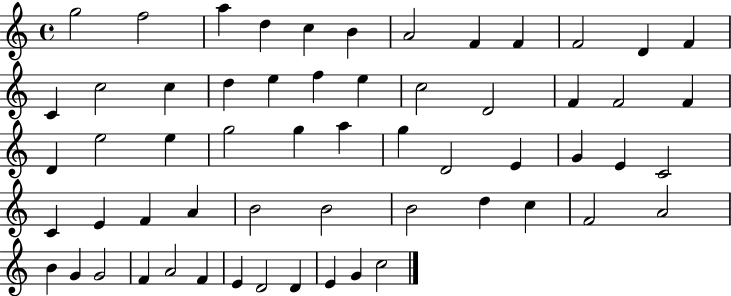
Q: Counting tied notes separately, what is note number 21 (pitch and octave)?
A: D4